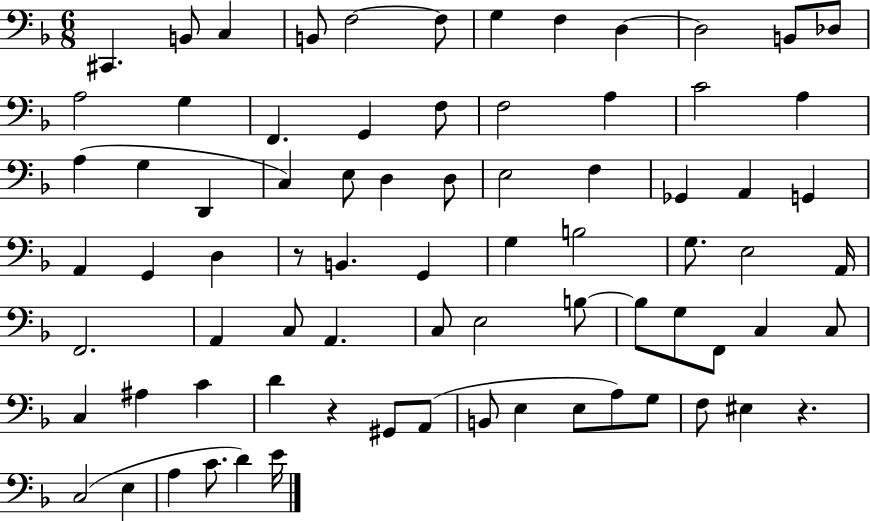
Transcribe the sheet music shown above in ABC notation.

X:1
T:
M:6/8
L:1/8
K:F clef=bass
^C,,3 =B,, =C,2 | =B,, F,4- F, | G,2 F,2 D,2- | D,4 =B,, _D, |
A,4 G,2 | F,,3 G,,2 F, | F,4 A,2 | C4 A,2 |
(A,2 G,2 D,,2 | C,2) E, D,2 D, | E,4 F,2 | _G,,2 A,,2 =G,,2 |
A,,2 G,,2 D,2 | z =B,,3 G,,2 | G,2 =B,4 | G,3/2 E,4 A,,/2 |
F,,6 | A,,2 C, A,,3 | C, E,4 =B,- | =B, G, F,, C,2 C, |
C,2 ^A,2 C2 | D2 z2 ^G,, (A,, | =B,, E,2 E, A,) G, | F, ^E,2 z3 |
(C,4 E,2 | A,2 C3/2 D2) E/2 |]